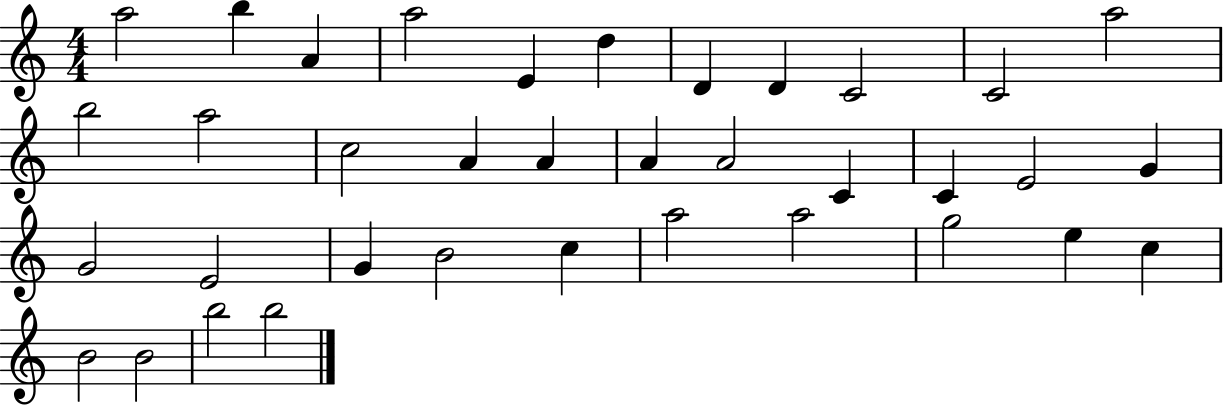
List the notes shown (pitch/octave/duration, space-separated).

A5/h B5/q A4/q A5/h E4/q D5/q D4/q D4/q C4/h C4/h A5/h B5/h A5/h C5/h A4/q A4/q A4/q A4/h C4/q C4/q E4/h G4/q G4/h E4/h G4/q B4/h C5/q A5/h A5/h G5/h E5/q C5/q B4/h B4/h B5/h B5/h